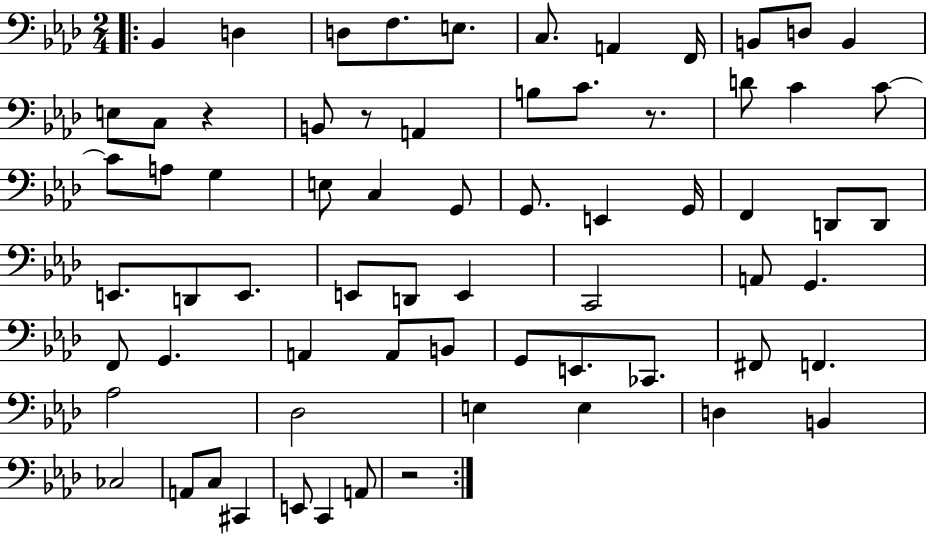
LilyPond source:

{
  \clef bass
  \numericTimeSignature
  \time 2/4
  \key aes \major
  \repeat volta 2 { \bar ".|:" bes,4 d4 | d8 f8. e8. | c8. a,4 f,16 | b,8 d8 b,4 | \break e8 c8 r4 | b,8 r8 a,4 | b8 c'8. r8. | d'8 c'4 c'8~ | \break c'8 a8 g4 | e8 c4 g,8 | g,8. e,4 g,16 | f,4 d,8 d,8 | \break e,8. d,8 e,8. | e,8 d,8 e,4 | c,2 | a,8 g,4. | \break f,8 g,4. | a,4 a,8 b,8 | g,8 e,8. ces,8. | fis,8 f,4. | \break aes2 | des2 | e4 e4 | d4 b,4 | \break ces2 | a,8 c8 cis,4 | e,8 c,4 a,8 | r2 | \break }
}